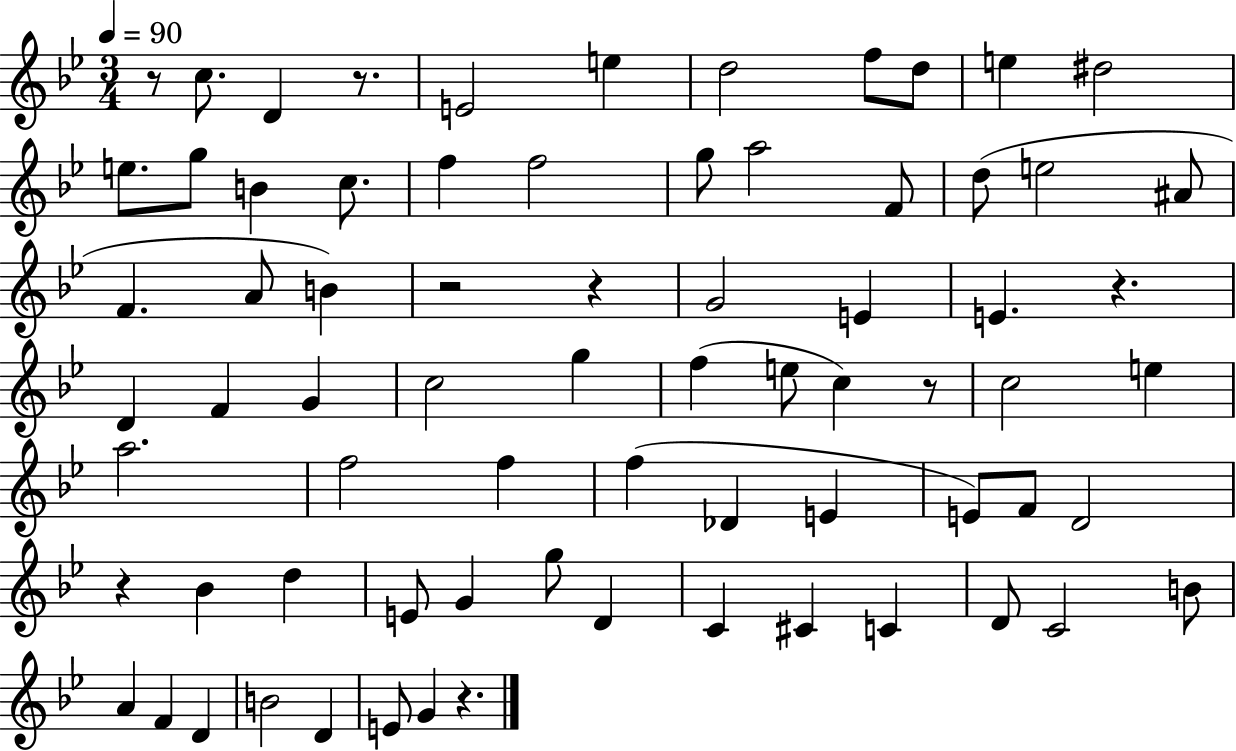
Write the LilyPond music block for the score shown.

{
  \clef treble
  \numericTimeSignature
  \time 3/4
  \key bes \major
  \tempo 4 = 90
  r8 c''8. d'4 r8. | e'2 e''4 | d''2 f''8 d''8 | e''4 dis''2 | \break e''8. g''8 b'4 c''8. | f''4 f''2 | g''8 a''2 f'8 | d''8( e''2 ais'8 | \break f'4. a'8 b'4) | r2 r4 | g'2 e'4 | e'4. r4. | \break d'4 f'4 g'4 | c''2 g''4 | f''4( e''8 c''4) r8 | c''2 e''4 | \break a''2. | f''2 f''4 | f''4( des'4 e'4 | e'8) f'8 d'2 | \break r4 bes'4 d''4 | e'8 g'4 g''8 d'4 | c'4 cis'4 c'4 | d'8 c'2 b'8 | \break a'4 f'4 d'4 | b'2 d'4 | e'8 g'4 r4. | \bar "|."
}